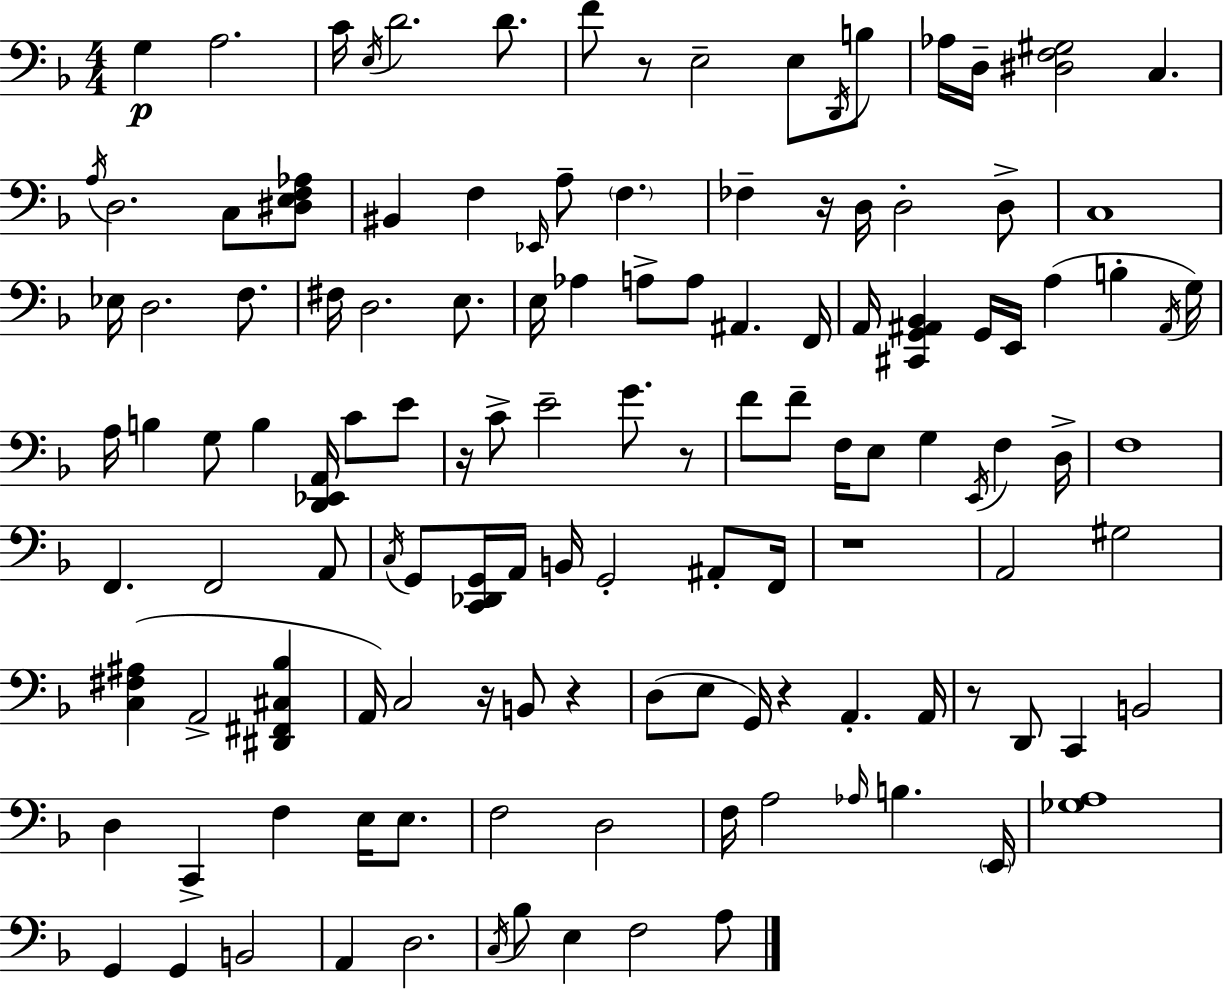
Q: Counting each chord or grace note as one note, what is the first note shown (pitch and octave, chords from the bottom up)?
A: G3